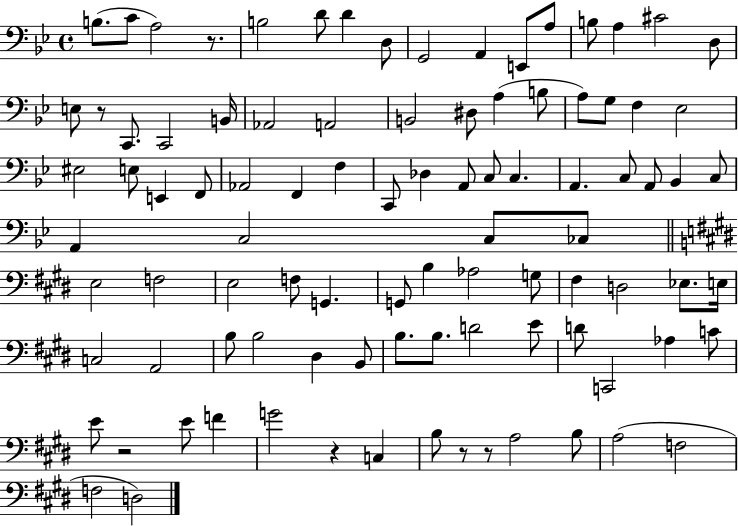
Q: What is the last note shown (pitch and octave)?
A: D3